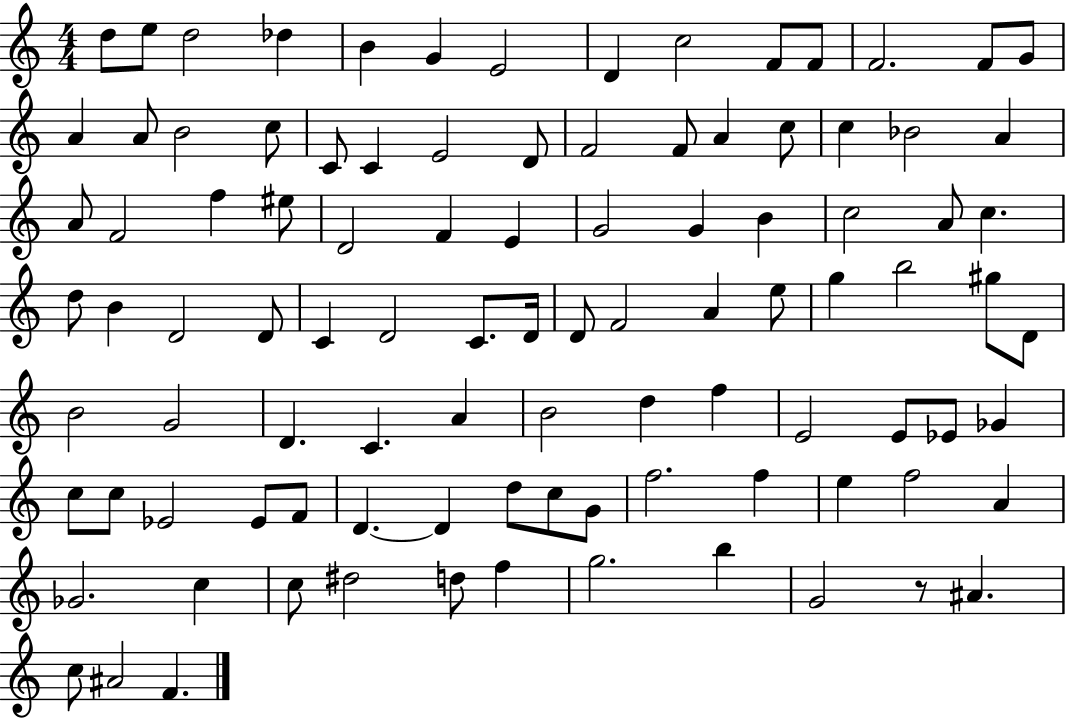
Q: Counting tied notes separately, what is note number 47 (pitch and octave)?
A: C4